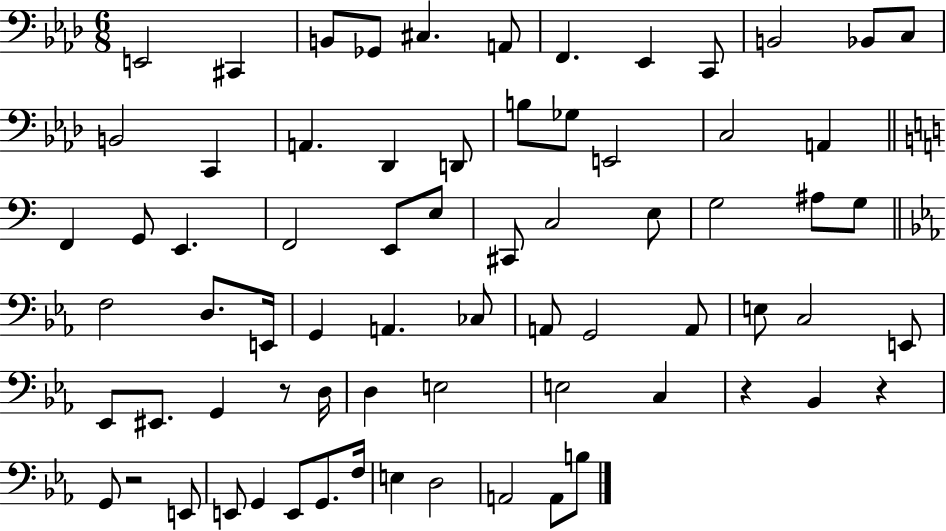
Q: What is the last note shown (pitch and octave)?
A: B3